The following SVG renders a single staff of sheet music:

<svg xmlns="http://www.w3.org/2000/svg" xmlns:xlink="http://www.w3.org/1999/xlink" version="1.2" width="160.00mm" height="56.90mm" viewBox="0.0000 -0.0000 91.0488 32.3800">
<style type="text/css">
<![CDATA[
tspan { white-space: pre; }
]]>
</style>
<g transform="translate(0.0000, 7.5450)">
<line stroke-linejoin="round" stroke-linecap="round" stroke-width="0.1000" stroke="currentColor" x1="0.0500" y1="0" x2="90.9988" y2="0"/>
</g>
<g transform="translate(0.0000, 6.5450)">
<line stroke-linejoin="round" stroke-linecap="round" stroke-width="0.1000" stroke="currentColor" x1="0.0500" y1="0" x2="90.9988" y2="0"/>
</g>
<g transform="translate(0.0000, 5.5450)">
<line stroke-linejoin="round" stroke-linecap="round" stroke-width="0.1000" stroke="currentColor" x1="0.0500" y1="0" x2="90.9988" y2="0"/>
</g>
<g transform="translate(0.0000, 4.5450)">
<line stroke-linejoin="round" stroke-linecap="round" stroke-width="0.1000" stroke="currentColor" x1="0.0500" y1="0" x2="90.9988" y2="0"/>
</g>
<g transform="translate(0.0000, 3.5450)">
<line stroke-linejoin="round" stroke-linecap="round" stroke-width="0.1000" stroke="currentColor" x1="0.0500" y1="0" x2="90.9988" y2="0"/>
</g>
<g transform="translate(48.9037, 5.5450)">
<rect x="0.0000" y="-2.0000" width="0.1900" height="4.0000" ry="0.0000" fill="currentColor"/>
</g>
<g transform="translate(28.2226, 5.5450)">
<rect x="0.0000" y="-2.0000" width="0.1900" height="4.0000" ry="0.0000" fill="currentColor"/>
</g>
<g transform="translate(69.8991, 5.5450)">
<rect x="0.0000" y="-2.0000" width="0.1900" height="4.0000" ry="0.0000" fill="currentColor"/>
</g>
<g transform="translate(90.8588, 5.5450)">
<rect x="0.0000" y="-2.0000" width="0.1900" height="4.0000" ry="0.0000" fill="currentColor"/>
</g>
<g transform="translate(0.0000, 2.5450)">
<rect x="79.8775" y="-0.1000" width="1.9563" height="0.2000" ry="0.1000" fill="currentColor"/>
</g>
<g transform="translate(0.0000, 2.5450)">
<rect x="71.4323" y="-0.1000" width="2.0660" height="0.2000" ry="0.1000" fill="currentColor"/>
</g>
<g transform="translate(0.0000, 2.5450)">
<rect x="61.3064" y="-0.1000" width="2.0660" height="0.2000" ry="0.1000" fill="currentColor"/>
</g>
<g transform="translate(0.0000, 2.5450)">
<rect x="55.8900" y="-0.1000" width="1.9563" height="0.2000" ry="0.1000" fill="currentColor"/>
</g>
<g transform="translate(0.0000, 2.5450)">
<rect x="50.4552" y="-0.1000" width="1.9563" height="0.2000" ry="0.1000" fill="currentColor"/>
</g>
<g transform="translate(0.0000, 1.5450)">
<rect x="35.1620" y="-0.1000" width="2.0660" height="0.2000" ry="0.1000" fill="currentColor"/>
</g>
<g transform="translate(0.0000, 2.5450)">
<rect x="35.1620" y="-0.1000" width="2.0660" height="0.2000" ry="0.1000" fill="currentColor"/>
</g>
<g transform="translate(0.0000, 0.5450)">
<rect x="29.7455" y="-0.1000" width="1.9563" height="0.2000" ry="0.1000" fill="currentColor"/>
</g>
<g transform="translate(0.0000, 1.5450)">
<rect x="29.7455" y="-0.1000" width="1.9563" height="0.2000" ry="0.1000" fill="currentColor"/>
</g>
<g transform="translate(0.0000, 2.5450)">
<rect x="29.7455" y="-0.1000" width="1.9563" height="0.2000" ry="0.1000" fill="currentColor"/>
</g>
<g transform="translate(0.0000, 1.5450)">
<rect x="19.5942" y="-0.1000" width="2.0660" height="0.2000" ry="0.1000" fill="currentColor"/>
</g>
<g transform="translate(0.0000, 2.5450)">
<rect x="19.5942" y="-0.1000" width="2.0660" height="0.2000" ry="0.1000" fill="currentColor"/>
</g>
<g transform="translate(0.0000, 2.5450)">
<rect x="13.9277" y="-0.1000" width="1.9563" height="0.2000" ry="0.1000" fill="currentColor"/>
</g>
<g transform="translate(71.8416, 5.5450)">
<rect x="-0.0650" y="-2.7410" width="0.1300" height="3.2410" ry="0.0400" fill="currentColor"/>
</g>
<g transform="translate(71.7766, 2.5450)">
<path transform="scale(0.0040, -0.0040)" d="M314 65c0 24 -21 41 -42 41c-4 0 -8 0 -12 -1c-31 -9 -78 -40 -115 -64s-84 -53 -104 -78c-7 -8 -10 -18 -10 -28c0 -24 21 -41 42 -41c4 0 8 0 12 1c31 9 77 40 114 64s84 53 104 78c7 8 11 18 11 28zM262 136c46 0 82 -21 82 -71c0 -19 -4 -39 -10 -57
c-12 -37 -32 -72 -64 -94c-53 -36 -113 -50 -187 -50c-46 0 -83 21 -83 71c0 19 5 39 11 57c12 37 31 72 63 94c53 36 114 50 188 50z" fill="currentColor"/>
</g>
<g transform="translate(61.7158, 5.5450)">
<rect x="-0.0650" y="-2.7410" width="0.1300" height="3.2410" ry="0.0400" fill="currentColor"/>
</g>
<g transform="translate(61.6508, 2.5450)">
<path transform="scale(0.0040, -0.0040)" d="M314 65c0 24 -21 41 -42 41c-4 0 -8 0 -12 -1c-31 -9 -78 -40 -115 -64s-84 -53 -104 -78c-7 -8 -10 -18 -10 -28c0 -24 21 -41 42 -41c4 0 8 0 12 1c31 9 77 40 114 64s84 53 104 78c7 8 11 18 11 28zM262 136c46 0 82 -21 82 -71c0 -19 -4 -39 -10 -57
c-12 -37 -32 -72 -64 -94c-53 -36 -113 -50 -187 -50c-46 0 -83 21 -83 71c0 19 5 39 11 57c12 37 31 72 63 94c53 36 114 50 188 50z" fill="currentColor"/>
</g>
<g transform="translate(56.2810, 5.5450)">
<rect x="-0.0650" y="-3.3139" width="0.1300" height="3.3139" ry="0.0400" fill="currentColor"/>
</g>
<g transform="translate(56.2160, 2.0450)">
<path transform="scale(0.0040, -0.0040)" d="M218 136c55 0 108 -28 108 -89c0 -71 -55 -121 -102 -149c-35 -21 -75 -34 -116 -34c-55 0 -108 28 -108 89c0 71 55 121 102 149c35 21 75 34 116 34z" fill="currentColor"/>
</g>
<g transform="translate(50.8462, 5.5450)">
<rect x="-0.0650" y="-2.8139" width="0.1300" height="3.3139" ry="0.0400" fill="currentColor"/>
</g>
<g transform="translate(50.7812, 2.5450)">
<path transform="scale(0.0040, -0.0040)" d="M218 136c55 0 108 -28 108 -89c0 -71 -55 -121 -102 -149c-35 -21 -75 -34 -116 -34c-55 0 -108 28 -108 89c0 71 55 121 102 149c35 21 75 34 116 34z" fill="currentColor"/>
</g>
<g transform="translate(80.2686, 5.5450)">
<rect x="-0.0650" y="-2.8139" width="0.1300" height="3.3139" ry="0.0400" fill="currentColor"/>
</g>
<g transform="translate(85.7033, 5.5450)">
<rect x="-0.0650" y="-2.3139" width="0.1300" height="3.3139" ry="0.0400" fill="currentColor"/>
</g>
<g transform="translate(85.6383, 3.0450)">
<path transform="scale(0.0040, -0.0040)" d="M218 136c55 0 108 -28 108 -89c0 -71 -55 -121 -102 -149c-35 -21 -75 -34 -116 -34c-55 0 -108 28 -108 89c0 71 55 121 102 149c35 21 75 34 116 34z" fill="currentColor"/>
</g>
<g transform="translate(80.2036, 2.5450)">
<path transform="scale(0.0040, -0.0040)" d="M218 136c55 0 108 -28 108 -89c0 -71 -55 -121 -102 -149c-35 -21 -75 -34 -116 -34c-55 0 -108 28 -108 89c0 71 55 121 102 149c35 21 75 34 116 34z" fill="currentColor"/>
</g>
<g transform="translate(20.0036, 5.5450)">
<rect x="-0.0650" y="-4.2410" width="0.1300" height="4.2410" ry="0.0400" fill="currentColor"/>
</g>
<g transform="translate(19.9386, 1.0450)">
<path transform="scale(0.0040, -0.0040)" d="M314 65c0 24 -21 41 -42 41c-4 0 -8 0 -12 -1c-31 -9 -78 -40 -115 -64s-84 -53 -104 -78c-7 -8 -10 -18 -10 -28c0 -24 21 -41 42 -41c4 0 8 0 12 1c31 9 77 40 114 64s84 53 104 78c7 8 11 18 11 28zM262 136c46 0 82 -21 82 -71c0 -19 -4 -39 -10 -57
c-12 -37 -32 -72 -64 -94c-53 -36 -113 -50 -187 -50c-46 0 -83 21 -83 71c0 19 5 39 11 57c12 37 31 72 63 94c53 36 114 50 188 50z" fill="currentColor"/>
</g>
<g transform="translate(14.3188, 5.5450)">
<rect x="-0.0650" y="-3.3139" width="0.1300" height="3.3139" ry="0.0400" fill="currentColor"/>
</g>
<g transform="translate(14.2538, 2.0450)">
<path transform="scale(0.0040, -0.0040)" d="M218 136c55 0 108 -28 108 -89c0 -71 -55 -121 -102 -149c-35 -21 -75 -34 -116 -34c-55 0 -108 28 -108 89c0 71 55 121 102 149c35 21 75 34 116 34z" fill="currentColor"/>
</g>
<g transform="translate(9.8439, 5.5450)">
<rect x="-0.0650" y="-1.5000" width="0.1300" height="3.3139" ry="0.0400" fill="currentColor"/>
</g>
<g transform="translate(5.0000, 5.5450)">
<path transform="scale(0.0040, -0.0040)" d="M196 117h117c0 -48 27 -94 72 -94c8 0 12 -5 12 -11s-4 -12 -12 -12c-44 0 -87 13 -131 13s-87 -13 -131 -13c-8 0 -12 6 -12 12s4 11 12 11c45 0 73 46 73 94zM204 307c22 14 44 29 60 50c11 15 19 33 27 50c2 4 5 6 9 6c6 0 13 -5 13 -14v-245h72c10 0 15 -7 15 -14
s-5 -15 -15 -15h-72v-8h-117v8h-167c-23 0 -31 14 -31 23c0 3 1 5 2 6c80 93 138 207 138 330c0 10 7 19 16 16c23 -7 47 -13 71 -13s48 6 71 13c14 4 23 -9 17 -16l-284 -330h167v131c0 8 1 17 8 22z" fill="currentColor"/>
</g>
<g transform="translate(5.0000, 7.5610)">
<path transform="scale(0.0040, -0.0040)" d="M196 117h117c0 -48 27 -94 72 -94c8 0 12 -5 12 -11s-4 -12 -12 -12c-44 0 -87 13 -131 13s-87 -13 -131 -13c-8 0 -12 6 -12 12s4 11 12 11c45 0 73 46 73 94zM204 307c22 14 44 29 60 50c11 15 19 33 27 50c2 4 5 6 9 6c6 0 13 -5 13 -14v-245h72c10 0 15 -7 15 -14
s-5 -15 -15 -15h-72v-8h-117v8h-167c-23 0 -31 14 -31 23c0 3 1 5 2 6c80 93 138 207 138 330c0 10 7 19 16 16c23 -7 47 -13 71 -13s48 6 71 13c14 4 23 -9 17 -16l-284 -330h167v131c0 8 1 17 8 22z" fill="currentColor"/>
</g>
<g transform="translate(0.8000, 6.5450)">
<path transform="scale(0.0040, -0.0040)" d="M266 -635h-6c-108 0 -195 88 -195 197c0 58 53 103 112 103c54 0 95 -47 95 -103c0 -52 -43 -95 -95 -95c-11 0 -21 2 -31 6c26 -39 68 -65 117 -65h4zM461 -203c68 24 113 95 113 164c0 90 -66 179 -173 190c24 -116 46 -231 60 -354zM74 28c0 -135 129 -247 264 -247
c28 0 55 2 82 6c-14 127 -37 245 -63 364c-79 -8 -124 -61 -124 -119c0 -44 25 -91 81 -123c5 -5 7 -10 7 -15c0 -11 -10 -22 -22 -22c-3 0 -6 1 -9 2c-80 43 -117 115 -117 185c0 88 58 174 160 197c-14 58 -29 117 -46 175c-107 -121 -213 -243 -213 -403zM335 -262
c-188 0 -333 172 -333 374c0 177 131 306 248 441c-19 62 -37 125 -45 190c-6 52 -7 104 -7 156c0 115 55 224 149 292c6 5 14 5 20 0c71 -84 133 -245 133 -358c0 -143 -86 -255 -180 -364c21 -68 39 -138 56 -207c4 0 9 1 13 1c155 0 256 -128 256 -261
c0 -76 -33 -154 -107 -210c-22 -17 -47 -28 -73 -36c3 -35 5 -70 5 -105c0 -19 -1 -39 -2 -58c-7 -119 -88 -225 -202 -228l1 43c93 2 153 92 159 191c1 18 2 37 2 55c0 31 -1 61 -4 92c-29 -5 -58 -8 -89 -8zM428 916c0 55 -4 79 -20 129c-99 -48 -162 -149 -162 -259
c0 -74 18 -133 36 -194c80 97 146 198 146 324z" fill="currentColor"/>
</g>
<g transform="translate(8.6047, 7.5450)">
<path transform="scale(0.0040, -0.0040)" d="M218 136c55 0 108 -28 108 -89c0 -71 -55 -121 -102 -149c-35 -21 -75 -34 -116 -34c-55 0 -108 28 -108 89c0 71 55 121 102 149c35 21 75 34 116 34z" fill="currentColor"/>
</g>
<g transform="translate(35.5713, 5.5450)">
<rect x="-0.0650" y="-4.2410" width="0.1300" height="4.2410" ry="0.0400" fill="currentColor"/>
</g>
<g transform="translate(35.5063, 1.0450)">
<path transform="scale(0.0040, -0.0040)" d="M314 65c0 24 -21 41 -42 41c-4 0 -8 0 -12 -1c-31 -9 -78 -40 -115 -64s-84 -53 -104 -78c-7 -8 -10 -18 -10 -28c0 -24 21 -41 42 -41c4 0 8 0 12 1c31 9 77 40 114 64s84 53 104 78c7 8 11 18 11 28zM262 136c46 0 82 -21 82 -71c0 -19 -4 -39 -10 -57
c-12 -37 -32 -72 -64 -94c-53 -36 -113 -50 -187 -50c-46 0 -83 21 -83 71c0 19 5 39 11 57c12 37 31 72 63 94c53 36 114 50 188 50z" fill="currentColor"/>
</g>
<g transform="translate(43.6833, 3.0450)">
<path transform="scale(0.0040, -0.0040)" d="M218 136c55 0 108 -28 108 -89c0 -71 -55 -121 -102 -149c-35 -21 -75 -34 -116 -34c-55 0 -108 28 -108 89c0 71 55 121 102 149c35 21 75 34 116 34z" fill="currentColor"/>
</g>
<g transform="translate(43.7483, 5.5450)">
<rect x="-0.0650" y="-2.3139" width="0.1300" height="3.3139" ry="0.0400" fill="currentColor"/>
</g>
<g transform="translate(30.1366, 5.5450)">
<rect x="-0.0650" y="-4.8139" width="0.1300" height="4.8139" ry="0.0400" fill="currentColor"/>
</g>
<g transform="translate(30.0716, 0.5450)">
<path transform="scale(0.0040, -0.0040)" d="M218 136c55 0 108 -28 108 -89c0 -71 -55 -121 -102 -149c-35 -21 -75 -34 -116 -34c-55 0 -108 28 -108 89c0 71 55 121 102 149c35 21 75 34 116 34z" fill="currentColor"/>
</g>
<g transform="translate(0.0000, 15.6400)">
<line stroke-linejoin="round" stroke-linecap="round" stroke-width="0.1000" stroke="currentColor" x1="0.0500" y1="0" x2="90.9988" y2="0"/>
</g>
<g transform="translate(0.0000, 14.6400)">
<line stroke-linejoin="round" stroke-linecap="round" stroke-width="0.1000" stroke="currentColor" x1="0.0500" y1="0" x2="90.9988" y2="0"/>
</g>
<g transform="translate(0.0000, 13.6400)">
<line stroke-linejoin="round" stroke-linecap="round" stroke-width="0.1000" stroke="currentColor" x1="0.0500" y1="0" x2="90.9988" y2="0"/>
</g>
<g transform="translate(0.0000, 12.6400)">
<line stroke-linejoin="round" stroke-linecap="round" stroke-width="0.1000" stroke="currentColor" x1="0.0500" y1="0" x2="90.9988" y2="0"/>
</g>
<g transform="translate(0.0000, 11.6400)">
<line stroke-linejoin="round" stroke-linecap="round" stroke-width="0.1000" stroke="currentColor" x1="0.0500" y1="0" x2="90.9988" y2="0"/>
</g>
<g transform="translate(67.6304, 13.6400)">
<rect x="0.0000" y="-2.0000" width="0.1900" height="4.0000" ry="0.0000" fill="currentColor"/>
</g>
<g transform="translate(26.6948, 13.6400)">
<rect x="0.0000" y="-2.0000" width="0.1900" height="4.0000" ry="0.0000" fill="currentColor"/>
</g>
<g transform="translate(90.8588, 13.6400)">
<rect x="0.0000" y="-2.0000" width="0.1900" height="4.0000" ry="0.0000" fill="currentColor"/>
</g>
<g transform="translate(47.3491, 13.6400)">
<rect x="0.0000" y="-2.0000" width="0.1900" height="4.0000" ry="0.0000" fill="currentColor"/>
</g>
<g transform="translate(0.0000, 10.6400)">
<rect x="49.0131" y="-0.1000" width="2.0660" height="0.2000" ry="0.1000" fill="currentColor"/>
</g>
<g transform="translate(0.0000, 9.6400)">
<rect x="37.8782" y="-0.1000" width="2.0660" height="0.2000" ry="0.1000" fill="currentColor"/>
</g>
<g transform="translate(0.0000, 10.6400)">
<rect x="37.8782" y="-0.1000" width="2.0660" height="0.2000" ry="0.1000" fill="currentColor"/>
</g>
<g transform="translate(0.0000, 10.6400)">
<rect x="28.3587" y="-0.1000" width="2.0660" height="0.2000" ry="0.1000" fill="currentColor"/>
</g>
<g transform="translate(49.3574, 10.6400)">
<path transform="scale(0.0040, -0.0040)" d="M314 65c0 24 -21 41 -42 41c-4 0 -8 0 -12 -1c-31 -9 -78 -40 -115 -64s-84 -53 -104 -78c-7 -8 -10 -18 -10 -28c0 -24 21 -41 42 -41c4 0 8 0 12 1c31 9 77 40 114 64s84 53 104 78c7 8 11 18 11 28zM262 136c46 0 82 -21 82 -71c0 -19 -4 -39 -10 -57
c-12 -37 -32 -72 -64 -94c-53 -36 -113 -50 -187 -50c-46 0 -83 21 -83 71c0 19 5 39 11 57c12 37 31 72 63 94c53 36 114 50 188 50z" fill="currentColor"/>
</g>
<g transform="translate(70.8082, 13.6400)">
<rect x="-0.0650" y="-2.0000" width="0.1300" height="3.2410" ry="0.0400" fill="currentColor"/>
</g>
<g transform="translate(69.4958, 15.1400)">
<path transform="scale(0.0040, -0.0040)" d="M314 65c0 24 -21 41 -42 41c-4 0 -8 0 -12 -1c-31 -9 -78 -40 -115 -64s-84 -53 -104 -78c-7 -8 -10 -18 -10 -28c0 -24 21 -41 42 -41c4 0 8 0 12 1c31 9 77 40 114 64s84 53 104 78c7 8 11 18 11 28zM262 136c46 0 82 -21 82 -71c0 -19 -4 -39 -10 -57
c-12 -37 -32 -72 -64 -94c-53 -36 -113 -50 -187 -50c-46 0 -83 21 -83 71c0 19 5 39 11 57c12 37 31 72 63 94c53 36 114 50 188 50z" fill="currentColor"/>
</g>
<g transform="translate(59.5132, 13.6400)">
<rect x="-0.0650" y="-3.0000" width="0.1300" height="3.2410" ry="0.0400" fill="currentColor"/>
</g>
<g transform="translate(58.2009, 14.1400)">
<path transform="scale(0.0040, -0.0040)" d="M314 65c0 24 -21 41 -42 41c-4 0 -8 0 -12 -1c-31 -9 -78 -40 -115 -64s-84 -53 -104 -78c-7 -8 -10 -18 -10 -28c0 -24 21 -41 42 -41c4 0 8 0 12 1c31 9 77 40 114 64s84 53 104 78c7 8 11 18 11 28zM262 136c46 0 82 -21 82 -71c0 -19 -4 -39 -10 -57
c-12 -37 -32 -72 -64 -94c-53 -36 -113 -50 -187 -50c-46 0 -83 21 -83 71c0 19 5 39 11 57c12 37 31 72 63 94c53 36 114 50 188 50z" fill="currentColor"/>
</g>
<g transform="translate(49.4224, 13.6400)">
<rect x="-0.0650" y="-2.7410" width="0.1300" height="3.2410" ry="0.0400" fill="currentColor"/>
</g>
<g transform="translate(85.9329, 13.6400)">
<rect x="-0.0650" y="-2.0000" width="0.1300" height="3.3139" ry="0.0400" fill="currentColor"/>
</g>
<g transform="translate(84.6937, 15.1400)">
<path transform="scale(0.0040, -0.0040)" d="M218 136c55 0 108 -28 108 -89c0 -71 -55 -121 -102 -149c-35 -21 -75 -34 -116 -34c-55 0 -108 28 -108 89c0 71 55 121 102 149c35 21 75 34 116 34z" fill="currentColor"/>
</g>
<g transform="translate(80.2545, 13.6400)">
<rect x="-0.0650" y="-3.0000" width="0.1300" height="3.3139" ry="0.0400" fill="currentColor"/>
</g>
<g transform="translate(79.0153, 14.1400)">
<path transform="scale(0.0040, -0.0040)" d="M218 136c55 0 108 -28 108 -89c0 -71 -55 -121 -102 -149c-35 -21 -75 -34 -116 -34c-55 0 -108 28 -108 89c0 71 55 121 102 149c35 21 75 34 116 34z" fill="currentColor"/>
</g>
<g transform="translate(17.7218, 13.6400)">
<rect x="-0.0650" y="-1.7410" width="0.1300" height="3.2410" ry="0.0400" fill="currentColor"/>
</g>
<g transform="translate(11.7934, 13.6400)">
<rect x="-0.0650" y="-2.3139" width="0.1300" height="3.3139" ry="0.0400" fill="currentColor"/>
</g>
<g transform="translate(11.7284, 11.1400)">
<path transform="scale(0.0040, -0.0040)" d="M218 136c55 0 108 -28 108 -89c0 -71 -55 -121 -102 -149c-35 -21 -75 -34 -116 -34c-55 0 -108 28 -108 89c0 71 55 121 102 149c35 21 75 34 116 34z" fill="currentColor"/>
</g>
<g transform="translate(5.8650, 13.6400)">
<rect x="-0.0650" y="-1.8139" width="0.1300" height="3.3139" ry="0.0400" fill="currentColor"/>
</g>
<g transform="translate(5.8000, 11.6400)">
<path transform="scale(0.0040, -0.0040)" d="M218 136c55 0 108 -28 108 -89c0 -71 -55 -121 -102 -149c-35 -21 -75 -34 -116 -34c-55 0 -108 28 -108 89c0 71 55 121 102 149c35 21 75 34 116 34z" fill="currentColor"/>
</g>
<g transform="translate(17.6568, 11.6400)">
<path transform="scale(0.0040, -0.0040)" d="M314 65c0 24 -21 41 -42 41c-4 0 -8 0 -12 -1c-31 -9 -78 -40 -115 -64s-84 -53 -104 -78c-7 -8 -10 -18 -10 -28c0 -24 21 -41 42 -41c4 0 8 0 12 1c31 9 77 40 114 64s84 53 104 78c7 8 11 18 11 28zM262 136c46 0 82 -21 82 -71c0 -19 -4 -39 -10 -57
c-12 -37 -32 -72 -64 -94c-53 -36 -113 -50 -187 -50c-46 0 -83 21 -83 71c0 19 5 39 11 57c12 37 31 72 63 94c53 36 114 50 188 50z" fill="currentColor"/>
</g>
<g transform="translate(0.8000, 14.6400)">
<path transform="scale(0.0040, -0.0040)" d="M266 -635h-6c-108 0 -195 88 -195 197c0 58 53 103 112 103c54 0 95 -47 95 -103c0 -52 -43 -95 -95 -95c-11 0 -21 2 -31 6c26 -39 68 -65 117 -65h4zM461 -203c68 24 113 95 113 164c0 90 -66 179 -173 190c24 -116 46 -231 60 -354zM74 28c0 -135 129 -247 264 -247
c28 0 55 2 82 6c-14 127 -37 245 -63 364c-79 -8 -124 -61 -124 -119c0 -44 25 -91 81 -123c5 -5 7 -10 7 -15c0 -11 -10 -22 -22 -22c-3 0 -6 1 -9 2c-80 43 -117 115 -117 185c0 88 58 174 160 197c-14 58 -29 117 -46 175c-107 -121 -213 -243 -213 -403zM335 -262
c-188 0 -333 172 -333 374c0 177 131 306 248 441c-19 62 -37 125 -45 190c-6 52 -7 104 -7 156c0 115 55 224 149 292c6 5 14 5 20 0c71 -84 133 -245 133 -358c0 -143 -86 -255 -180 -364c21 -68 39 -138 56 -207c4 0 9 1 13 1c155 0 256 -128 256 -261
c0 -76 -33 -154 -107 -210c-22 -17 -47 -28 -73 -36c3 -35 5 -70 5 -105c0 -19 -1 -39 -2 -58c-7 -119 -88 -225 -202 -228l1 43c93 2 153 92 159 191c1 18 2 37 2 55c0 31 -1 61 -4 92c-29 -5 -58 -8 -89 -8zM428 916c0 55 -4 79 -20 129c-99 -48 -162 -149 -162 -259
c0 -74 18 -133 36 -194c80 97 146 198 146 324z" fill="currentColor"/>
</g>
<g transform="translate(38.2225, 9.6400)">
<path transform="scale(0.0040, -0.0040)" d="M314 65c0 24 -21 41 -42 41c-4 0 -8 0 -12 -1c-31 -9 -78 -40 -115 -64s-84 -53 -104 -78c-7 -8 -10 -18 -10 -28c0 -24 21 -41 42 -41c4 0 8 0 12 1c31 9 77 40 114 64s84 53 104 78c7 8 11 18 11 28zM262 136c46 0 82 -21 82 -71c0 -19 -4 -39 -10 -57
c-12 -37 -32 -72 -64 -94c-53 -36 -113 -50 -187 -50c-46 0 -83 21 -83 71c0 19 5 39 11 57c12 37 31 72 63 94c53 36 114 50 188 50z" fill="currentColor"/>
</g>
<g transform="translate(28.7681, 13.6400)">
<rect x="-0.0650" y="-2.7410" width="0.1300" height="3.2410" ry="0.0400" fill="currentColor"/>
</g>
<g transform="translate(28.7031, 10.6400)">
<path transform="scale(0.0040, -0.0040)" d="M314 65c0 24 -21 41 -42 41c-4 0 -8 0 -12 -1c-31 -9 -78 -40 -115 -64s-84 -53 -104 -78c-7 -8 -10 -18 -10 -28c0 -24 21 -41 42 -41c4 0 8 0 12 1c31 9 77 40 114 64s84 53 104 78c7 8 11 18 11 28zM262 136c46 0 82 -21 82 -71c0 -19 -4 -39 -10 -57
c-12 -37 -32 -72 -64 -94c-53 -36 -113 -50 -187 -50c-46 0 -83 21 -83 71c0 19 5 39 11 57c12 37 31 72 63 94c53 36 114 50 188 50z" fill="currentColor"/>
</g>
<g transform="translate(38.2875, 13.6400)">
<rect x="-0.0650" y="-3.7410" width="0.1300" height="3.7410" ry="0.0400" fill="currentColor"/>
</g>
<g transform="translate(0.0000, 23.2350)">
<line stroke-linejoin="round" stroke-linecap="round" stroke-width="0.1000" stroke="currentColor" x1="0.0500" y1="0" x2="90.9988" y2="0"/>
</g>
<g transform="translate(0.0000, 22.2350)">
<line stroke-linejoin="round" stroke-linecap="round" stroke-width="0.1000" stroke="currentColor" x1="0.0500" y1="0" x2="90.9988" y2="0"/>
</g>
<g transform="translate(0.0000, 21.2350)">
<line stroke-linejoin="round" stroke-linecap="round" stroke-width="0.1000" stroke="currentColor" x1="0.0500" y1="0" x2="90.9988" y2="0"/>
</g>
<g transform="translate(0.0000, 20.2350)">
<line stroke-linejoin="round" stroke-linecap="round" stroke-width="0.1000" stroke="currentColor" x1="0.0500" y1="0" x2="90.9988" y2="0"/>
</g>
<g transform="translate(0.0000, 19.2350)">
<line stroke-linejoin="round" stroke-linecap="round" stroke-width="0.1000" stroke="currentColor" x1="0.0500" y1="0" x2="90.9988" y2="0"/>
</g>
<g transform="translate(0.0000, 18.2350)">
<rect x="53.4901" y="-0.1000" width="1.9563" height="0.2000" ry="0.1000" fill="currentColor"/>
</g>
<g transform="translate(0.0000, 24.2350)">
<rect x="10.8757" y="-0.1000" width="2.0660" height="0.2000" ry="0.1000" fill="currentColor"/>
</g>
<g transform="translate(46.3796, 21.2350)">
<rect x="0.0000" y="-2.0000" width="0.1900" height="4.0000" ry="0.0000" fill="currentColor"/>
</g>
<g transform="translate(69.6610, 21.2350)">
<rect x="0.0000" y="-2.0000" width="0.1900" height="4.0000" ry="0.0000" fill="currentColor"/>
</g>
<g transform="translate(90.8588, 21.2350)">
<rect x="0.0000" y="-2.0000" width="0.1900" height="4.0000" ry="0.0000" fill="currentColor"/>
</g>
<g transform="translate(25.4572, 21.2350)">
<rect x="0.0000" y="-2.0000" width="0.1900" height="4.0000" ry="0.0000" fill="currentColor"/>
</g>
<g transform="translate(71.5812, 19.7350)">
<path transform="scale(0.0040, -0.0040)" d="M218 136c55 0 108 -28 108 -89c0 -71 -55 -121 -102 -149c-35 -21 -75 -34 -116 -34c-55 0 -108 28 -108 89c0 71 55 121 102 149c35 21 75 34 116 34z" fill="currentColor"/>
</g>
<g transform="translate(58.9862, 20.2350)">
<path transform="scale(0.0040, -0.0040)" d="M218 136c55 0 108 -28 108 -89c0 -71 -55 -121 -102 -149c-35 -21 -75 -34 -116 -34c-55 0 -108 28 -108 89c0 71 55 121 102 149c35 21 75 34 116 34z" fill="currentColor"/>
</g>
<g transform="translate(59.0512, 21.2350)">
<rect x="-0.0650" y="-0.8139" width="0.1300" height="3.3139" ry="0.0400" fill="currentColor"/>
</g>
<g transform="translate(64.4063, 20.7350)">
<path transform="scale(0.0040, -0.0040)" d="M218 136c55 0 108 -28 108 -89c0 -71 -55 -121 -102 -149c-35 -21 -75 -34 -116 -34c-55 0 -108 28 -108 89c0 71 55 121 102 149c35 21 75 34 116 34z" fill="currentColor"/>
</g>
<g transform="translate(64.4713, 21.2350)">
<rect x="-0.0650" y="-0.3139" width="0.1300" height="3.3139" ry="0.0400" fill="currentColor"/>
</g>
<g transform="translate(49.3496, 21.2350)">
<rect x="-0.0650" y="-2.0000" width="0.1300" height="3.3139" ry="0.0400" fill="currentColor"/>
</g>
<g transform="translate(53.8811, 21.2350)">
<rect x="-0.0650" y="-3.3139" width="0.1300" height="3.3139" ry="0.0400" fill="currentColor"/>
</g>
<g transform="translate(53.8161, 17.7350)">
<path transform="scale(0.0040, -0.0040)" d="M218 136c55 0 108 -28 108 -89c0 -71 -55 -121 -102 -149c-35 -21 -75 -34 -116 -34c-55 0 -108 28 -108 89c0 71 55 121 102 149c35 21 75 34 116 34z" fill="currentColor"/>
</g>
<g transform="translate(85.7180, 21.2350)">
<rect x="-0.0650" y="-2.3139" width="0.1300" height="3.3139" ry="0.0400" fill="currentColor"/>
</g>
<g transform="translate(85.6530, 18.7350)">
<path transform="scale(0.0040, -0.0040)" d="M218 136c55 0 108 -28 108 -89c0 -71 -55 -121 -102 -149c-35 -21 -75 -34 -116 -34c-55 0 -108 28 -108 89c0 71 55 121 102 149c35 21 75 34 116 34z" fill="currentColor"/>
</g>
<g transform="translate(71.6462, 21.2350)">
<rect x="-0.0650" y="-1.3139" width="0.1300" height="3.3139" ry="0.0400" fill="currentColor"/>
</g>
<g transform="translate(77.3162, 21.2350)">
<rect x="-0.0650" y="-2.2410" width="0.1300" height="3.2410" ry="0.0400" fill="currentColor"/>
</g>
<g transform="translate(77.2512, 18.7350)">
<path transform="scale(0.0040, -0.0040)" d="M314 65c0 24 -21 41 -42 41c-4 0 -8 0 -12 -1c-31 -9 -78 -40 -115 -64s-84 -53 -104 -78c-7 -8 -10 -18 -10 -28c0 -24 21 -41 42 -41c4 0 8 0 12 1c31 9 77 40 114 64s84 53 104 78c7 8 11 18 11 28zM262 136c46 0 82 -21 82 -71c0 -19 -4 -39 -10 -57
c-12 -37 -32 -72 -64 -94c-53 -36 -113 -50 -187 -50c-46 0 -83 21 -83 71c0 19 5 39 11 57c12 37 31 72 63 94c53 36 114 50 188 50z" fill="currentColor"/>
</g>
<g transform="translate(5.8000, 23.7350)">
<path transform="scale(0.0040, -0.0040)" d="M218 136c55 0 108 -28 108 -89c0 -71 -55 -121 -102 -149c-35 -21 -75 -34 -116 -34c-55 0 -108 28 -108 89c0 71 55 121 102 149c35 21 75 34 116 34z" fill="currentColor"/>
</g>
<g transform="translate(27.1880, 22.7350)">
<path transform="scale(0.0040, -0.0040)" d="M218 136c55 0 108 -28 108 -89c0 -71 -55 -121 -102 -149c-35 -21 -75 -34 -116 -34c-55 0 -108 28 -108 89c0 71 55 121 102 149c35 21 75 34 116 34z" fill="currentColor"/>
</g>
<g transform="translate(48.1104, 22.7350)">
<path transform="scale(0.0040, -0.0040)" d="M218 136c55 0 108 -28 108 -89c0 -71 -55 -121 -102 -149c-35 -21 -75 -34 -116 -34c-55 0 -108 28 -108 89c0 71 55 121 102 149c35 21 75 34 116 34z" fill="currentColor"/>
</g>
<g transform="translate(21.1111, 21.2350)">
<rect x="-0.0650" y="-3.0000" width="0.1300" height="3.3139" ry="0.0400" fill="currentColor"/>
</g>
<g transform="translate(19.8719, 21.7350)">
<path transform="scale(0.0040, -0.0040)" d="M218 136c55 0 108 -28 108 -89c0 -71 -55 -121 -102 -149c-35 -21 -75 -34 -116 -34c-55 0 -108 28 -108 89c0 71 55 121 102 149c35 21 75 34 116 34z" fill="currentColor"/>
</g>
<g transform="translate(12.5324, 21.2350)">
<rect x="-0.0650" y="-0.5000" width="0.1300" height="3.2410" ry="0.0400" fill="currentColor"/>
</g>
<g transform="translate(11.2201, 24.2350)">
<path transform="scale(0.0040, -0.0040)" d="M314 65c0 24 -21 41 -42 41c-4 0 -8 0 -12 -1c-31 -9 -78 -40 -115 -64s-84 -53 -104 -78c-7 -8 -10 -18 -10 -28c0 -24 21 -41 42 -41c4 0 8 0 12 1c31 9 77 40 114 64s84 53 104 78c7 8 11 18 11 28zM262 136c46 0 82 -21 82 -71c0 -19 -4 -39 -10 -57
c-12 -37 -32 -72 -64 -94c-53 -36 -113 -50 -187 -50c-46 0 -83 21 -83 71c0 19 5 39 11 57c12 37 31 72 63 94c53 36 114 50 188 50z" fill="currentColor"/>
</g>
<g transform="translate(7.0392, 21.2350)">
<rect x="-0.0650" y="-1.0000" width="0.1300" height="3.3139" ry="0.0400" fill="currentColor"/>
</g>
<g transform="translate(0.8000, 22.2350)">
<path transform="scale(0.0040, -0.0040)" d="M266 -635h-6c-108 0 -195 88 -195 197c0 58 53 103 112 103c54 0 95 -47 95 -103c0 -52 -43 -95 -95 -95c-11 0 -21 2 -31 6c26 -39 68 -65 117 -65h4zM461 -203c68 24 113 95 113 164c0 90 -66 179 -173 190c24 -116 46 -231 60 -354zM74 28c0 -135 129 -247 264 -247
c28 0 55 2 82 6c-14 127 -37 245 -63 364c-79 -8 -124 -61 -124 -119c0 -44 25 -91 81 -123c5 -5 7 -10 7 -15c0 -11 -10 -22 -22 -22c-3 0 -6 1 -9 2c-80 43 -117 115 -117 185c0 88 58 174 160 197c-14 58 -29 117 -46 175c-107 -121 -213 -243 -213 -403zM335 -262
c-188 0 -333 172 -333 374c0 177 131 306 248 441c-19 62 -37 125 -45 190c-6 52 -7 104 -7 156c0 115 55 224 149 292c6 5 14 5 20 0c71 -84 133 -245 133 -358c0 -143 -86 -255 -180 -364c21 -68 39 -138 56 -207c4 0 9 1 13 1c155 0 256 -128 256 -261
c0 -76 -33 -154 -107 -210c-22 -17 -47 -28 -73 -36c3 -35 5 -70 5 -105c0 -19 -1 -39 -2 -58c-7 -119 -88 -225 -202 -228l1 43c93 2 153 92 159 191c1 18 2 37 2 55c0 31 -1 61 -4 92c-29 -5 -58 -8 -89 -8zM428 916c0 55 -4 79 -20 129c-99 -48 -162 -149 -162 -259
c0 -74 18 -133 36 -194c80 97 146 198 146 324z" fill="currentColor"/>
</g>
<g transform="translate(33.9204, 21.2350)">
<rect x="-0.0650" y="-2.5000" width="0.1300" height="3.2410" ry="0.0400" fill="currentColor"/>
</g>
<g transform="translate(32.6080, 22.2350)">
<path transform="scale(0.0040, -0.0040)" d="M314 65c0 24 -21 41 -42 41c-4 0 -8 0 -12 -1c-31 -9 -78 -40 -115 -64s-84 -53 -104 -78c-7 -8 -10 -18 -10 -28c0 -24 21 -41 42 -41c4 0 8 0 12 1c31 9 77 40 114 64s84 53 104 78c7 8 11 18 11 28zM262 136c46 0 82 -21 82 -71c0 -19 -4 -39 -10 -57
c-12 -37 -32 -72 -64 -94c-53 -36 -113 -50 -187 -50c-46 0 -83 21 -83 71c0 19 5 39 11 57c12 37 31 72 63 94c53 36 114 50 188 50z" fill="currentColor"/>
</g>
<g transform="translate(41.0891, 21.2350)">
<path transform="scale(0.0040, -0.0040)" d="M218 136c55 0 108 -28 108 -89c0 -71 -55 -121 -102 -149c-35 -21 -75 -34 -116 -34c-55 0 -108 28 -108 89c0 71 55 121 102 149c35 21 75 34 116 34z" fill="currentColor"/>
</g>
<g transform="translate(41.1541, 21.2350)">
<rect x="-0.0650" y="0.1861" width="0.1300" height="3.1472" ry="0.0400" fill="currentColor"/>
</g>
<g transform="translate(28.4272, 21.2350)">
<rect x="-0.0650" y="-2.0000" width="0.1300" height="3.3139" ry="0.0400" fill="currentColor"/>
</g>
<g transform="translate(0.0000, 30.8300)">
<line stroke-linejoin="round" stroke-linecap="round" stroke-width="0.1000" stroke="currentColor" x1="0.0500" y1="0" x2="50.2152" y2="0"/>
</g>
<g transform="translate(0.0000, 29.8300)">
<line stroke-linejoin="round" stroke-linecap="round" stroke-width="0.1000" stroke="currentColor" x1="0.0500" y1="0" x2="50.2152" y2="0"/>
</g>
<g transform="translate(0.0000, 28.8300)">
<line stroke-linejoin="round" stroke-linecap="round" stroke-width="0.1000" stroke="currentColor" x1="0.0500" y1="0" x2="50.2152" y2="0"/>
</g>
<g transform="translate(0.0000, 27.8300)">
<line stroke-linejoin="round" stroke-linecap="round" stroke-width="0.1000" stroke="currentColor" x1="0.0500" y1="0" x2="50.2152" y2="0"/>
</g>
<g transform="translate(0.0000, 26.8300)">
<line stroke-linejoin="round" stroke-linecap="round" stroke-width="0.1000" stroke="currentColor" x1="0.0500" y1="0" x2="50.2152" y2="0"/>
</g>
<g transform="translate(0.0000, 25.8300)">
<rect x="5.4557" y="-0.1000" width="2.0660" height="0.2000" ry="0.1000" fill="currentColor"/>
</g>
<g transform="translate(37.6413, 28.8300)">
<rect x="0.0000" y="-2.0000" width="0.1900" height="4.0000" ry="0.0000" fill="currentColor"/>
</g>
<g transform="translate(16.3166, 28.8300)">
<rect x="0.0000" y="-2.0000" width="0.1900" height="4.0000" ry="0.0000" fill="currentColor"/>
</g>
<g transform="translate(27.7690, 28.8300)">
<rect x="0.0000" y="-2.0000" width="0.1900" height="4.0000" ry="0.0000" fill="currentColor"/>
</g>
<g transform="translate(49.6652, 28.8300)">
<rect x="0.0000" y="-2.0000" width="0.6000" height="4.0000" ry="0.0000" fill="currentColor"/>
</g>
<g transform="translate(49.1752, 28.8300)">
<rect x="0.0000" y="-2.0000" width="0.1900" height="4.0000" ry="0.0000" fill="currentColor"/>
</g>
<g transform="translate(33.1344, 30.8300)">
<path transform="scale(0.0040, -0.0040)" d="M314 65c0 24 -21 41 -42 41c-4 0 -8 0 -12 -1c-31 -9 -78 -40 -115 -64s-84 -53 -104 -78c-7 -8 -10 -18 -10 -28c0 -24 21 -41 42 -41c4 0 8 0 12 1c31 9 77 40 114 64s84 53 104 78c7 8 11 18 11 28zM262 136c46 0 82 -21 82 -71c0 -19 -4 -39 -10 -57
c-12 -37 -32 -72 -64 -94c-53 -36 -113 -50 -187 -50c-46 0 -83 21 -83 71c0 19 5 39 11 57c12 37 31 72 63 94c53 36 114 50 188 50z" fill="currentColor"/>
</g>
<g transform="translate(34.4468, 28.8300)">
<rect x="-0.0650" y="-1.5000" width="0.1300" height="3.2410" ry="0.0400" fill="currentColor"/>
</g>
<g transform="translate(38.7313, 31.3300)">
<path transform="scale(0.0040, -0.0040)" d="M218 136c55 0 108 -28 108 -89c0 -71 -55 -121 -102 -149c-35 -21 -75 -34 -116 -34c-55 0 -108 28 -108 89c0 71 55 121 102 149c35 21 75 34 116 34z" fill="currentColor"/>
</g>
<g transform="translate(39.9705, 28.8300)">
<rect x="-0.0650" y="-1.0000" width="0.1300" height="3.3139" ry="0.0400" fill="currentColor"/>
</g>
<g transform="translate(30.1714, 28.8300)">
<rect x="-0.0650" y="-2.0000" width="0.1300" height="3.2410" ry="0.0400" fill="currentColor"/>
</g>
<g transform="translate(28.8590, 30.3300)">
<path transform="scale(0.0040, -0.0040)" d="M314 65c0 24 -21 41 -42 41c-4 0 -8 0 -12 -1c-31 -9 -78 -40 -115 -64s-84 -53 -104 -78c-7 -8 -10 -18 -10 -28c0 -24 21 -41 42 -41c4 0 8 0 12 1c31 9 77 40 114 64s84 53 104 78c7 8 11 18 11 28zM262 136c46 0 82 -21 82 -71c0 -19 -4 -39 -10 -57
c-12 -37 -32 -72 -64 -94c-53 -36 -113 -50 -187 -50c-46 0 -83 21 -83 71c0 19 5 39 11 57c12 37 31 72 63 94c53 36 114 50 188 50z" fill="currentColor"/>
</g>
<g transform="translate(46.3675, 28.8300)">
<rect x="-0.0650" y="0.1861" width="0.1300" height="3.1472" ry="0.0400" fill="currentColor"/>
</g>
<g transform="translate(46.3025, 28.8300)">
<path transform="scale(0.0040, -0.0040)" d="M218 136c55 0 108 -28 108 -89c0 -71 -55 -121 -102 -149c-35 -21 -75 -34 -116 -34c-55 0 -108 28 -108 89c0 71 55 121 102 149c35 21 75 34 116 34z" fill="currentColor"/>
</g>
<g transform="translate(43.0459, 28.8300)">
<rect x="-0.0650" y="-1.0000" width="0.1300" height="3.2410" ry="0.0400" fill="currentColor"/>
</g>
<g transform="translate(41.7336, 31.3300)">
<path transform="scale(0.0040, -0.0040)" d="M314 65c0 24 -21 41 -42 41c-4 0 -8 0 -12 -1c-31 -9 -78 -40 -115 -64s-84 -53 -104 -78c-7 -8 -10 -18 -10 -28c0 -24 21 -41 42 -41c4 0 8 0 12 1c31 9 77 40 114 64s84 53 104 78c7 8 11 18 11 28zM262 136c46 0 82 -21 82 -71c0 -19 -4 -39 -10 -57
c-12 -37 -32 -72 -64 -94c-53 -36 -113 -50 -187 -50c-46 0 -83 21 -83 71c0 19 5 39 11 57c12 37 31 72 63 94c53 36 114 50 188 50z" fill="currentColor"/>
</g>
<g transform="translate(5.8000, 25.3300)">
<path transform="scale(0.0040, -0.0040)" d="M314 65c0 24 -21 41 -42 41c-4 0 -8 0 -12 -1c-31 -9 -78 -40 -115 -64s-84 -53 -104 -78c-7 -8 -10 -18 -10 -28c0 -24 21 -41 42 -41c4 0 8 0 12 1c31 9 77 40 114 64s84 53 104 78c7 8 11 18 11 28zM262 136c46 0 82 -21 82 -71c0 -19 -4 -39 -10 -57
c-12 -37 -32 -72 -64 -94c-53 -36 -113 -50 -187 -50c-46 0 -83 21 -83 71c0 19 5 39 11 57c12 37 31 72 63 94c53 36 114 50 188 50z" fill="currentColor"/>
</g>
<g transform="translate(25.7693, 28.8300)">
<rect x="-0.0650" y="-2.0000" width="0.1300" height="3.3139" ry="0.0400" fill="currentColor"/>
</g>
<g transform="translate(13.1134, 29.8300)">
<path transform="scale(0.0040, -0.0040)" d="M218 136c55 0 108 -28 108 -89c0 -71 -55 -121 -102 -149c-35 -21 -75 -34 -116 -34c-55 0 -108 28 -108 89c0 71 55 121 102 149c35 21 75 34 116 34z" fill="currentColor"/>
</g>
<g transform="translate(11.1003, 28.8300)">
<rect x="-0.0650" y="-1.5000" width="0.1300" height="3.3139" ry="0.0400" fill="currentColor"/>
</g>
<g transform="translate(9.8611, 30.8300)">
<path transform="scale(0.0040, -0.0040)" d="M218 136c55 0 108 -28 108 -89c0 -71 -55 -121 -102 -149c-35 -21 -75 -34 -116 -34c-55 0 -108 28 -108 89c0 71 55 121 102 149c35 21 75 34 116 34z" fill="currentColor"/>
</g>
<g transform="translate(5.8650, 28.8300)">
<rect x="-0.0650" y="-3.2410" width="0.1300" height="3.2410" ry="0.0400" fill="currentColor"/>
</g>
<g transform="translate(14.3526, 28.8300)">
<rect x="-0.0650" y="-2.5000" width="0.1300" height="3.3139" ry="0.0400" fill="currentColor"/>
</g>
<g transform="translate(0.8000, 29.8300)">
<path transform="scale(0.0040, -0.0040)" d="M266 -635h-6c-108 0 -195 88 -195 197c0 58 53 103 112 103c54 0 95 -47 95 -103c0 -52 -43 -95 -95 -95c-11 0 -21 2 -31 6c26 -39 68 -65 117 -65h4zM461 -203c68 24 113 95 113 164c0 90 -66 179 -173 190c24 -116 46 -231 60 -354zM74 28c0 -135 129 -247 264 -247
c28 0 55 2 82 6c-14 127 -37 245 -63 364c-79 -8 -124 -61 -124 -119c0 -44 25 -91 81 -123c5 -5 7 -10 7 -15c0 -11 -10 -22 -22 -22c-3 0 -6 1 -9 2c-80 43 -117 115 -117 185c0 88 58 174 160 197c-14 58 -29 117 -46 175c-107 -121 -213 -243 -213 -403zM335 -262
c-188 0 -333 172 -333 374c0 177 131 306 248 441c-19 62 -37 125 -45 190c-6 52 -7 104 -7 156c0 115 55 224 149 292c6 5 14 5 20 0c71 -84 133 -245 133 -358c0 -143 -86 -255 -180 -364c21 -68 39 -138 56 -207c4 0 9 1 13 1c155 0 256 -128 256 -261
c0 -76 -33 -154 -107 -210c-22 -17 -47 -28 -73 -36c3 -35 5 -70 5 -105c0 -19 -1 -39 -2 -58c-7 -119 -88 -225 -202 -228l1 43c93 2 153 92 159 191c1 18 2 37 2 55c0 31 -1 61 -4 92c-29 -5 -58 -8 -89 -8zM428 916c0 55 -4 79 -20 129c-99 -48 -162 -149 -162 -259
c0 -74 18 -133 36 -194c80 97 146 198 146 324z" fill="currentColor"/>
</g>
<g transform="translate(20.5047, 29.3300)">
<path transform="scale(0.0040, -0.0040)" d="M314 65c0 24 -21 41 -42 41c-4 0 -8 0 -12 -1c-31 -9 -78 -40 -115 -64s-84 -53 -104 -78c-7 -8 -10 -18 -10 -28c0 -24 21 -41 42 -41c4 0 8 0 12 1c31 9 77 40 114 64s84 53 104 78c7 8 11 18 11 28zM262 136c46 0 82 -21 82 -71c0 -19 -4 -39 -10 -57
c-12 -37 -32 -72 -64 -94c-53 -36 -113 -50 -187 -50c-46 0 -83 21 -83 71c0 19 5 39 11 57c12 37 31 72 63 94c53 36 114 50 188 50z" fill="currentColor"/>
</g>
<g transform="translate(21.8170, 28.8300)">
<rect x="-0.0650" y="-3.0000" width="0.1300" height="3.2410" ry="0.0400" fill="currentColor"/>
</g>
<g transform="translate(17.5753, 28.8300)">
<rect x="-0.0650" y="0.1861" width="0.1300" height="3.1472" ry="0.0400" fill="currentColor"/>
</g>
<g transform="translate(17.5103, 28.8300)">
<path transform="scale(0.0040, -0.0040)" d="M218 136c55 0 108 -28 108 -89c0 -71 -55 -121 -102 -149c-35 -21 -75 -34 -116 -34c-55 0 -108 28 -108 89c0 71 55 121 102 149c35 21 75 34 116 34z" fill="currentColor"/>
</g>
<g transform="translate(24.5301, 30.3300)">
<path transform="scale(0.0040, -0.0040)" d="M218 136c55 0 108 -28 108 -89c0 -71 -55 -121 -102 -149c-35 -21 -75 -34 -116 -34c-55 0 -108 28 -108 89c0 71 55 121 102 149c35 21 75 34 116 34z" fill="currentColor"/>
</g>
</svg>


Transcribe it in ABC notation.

X:1
T:
M:4/4
L:1/8
K:C
E2 b2 d'4 | e'2 d'4 g2 | a2 b2 a4 | a4 a2 g2 |
f2 g2 f4 | a4 c'4 | a4 A4 | F4 A2 F2 |
D2 C4 A2 | F2 G4 B2 | F2 b2 d2 c2 | e2 g4 g2 |
b4 E2 G2 | B2 A4 F2 | F4 E4 | D2 D4 B2 |]